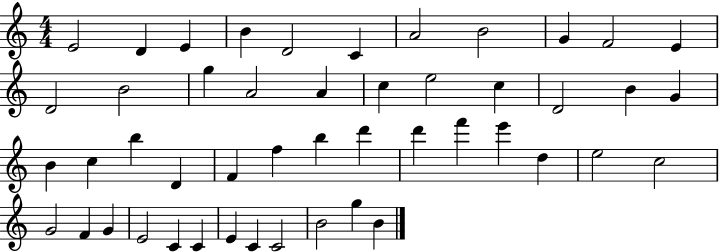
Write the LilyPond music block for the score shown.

{
  \clef treble
  \numericTimeSignature
  \time 4/4
  \key c \major
  e'2 d'4 e'4 | b'4 d'2 c'4 | a'2 b'2 | g'4 f'2 e'4 | \break d'2 b'2 | g''4 a'2 a'4 | c''4 e''2 c''4 | d'2 b'4 g'4 | \break b'4 c''4 b''4 d'4 | f'4 f''4 b''4 d'''4 | d'''4 f'''4 e'''4 d''4 | e''2 c''2 | \break g'2 f'4 g'4 | e'2 c'4 c'4 | e'4 c'4 c'2 | b'2 g''4 b'4 | \break \bar "|."
}